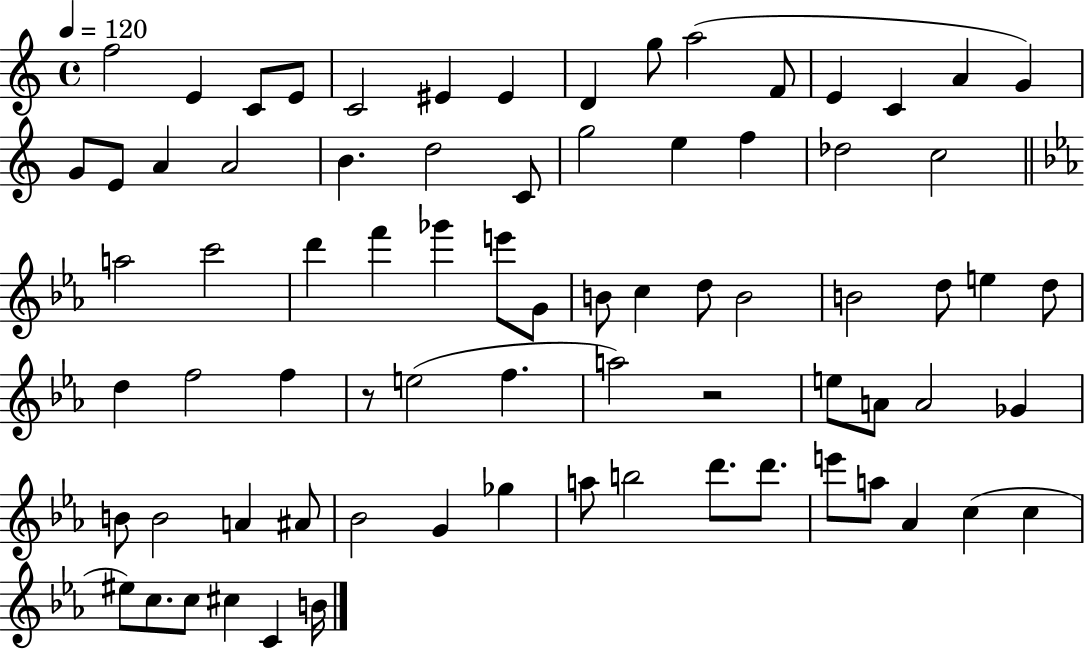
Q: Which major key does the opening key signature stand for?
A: C major